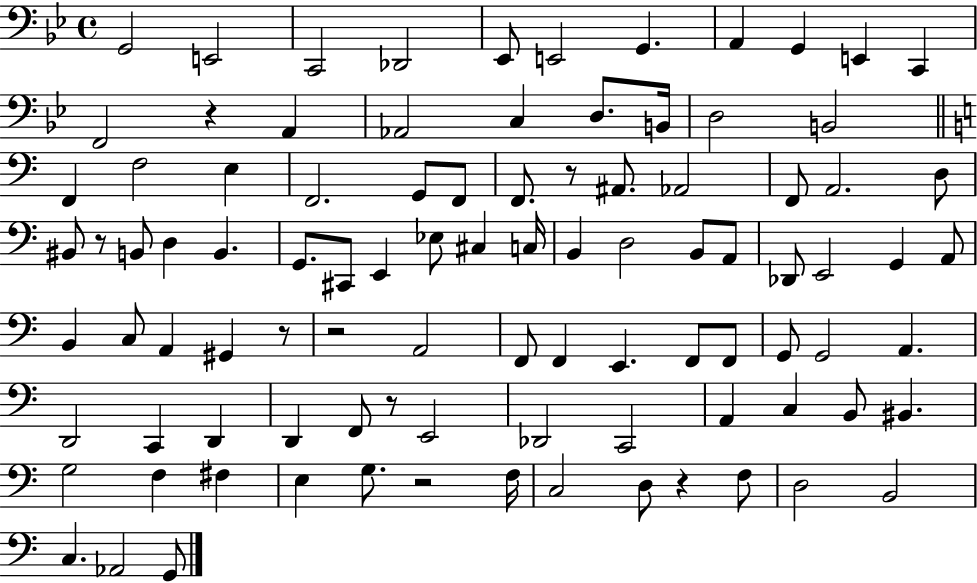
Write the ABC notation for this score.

X:1
T:
M:C
L:1/8
K:Bb clef=bass
G,,4 =E,,4 | C,,4 _D,,4 | E,, =E,,4 G,,3 | A,,2 G,,2 =E,,2 C,,2 |
F,,4 z2 A,,2 | _A,,4 C,2 D,3/2 =B,,/2 | D,4 =B,,4 ||
K:C clef=bass
F,,2 F,4 E,2 | F,,6 G,, F,, | F,,3/2 z ^A,,3/2 _A,,4 | F,, A,,6 D, |
^B,, z =B,, D,2 =B,,3 | G,,3/2 ^C,, E,,2 _E, ^C,2 =C,/2 | B,,2 D,4 B,, A,, | _D,, E,,4 G,,2 A,, |
B,,2 C, A,,2 ^G,,2 z | z4 A,,4 | F,, F,,2 E,,3 F,, F,, | G,, G,,4 A,,3 |
D,,4 C,,2 D,,2 | D,,2 F,, z E,,4 | _D,,4 C,,4 | A,,2 C,2 B,, ^B,,3 |
G,4 F,2 ^F,2 | E,2 G,3/2 z4 F,/2 | C,4 D, z2 F, | D,4 B,,4 |
C,3 _A,,4 G,, |]